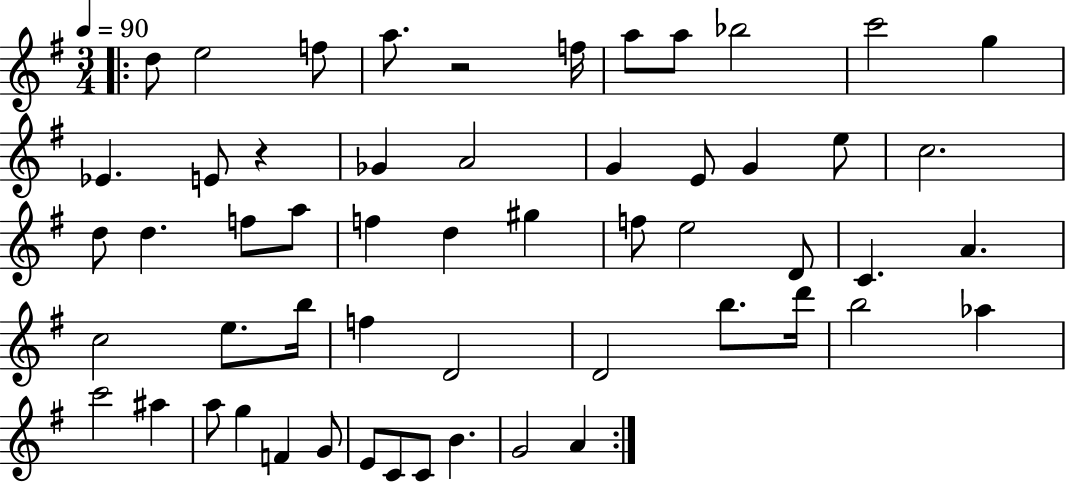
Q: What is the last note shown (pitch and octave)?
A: A4